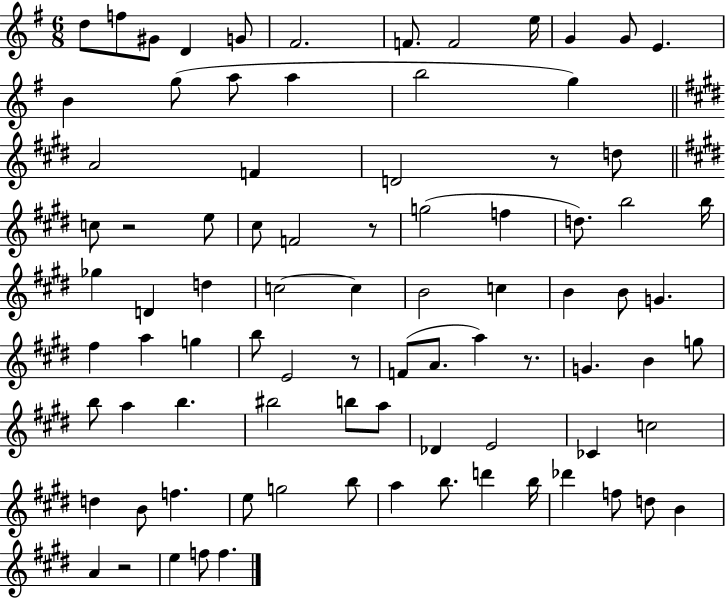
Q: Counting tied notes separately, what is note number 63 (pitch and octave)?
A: D5